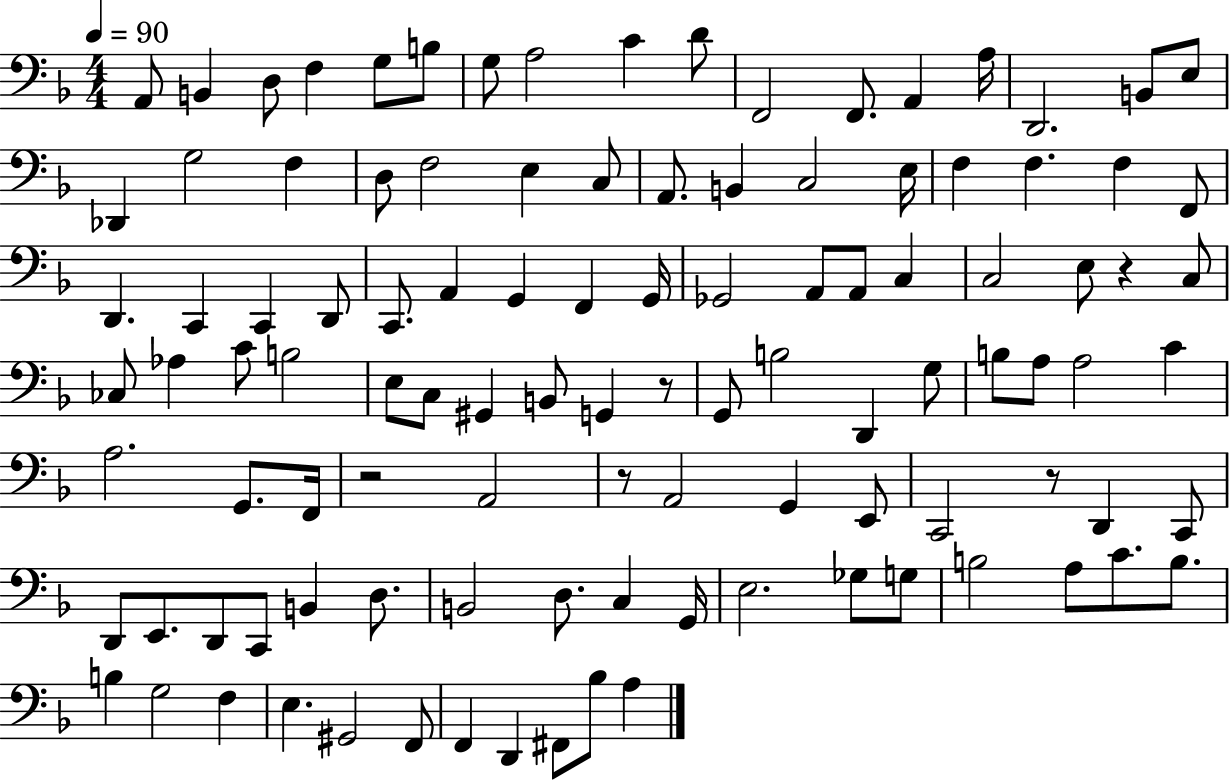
X:1
T:
M:4/4
L:1/8
Q:1/4=90
K:F clef=bass
A,, =B,,2 D, F,2 G, =B, | G, A,4 C2 D | F,,4 F,,3/2 A,,2 A,/2 | D,,6 =B,, E, |
_D,,2 G,4 F,2 | D, F,4 E,2 C, | A,,3/2 =B,,2 C,4 E,/2 | F,2 F,3 F,2 F,, |
D,,3 C,,2 C,,2 D,, | C,,3/2 A,,2 G,,2 F,,2 G,,/2 | _G,,4 A,, A,, C,2 | C,4 E, z2 C, |
_C, _A,2 =C =B,4 | E, C, ^G,,2 =B,, =G,,2 z | G,, =B,4 D,,2 G, | =B, A, A,4 C2 |
A,6 G,,3/2 F,,/2 | z4 A,,4 | z A,,4 G,,2 E,, | C,,4 z D,,2 C,, |
D,, E,,3/2 D,, C,, =B,,2 D,3/2 | =B,,4 D,3/2 C,2 G,,/2 | E,6 _G, =G, | =B,4 A, C3/2 =B,3/2 |
=B,2 G,4 F,2 | E,3 ^G,,4 F,, | F,,2 D,,2 ^F,, B, A,2 |]